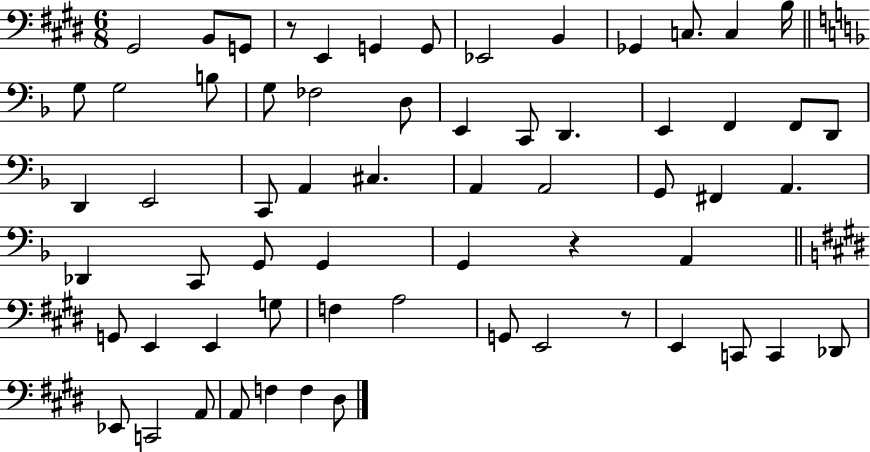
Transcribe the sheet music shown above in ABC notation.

X:1
T:
M:6/8
L:1/8
K:E clef=bass
G,,4 B,, =G,, | z E,,2 =G,,2 =G,, | _E,,4 B,,2 | _G,,2 =C,3/2 =C,2 B,/2 ||
K:F clef=bass
G, G,4 =B, | G, _F,4 D, | E,,2 C,, D,,3 | E,,2 F,,2 F,, D,, |
D,,2 E,,4 | C,, A,,2 ^C,3 | A,,2 A,,4 | G,, ^F,,2 A,,3 |
_D,,2 C,, G,, G,,2 | G,,2 z2 A,,2 ||
K:E clef=bass
=G,, E,,2 E,,2 =G, | =F,2 A,4 | =G,, E,,4 z | E,,2 =C,, =C,,2 _D,, |
_E,, =C,,4 A,, | A,, =F,2 =F,2 D, |]